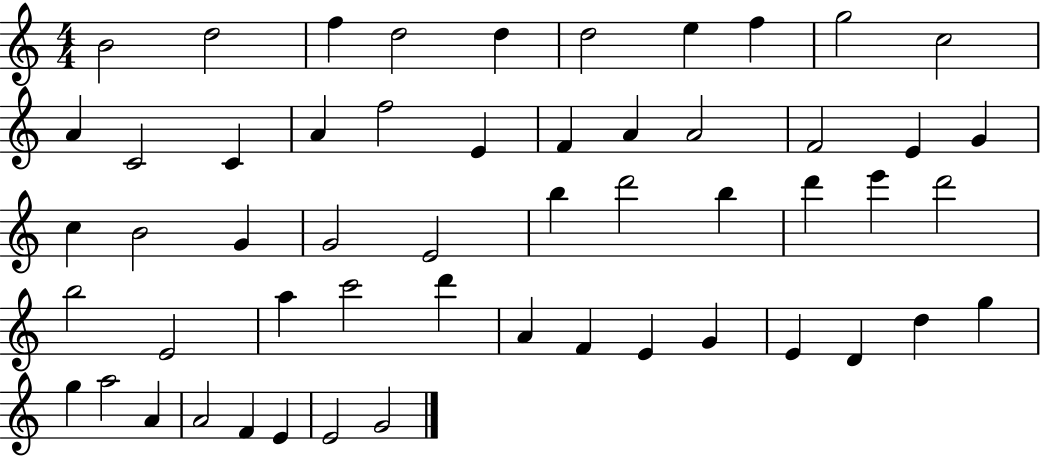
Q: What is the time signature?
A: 4/4